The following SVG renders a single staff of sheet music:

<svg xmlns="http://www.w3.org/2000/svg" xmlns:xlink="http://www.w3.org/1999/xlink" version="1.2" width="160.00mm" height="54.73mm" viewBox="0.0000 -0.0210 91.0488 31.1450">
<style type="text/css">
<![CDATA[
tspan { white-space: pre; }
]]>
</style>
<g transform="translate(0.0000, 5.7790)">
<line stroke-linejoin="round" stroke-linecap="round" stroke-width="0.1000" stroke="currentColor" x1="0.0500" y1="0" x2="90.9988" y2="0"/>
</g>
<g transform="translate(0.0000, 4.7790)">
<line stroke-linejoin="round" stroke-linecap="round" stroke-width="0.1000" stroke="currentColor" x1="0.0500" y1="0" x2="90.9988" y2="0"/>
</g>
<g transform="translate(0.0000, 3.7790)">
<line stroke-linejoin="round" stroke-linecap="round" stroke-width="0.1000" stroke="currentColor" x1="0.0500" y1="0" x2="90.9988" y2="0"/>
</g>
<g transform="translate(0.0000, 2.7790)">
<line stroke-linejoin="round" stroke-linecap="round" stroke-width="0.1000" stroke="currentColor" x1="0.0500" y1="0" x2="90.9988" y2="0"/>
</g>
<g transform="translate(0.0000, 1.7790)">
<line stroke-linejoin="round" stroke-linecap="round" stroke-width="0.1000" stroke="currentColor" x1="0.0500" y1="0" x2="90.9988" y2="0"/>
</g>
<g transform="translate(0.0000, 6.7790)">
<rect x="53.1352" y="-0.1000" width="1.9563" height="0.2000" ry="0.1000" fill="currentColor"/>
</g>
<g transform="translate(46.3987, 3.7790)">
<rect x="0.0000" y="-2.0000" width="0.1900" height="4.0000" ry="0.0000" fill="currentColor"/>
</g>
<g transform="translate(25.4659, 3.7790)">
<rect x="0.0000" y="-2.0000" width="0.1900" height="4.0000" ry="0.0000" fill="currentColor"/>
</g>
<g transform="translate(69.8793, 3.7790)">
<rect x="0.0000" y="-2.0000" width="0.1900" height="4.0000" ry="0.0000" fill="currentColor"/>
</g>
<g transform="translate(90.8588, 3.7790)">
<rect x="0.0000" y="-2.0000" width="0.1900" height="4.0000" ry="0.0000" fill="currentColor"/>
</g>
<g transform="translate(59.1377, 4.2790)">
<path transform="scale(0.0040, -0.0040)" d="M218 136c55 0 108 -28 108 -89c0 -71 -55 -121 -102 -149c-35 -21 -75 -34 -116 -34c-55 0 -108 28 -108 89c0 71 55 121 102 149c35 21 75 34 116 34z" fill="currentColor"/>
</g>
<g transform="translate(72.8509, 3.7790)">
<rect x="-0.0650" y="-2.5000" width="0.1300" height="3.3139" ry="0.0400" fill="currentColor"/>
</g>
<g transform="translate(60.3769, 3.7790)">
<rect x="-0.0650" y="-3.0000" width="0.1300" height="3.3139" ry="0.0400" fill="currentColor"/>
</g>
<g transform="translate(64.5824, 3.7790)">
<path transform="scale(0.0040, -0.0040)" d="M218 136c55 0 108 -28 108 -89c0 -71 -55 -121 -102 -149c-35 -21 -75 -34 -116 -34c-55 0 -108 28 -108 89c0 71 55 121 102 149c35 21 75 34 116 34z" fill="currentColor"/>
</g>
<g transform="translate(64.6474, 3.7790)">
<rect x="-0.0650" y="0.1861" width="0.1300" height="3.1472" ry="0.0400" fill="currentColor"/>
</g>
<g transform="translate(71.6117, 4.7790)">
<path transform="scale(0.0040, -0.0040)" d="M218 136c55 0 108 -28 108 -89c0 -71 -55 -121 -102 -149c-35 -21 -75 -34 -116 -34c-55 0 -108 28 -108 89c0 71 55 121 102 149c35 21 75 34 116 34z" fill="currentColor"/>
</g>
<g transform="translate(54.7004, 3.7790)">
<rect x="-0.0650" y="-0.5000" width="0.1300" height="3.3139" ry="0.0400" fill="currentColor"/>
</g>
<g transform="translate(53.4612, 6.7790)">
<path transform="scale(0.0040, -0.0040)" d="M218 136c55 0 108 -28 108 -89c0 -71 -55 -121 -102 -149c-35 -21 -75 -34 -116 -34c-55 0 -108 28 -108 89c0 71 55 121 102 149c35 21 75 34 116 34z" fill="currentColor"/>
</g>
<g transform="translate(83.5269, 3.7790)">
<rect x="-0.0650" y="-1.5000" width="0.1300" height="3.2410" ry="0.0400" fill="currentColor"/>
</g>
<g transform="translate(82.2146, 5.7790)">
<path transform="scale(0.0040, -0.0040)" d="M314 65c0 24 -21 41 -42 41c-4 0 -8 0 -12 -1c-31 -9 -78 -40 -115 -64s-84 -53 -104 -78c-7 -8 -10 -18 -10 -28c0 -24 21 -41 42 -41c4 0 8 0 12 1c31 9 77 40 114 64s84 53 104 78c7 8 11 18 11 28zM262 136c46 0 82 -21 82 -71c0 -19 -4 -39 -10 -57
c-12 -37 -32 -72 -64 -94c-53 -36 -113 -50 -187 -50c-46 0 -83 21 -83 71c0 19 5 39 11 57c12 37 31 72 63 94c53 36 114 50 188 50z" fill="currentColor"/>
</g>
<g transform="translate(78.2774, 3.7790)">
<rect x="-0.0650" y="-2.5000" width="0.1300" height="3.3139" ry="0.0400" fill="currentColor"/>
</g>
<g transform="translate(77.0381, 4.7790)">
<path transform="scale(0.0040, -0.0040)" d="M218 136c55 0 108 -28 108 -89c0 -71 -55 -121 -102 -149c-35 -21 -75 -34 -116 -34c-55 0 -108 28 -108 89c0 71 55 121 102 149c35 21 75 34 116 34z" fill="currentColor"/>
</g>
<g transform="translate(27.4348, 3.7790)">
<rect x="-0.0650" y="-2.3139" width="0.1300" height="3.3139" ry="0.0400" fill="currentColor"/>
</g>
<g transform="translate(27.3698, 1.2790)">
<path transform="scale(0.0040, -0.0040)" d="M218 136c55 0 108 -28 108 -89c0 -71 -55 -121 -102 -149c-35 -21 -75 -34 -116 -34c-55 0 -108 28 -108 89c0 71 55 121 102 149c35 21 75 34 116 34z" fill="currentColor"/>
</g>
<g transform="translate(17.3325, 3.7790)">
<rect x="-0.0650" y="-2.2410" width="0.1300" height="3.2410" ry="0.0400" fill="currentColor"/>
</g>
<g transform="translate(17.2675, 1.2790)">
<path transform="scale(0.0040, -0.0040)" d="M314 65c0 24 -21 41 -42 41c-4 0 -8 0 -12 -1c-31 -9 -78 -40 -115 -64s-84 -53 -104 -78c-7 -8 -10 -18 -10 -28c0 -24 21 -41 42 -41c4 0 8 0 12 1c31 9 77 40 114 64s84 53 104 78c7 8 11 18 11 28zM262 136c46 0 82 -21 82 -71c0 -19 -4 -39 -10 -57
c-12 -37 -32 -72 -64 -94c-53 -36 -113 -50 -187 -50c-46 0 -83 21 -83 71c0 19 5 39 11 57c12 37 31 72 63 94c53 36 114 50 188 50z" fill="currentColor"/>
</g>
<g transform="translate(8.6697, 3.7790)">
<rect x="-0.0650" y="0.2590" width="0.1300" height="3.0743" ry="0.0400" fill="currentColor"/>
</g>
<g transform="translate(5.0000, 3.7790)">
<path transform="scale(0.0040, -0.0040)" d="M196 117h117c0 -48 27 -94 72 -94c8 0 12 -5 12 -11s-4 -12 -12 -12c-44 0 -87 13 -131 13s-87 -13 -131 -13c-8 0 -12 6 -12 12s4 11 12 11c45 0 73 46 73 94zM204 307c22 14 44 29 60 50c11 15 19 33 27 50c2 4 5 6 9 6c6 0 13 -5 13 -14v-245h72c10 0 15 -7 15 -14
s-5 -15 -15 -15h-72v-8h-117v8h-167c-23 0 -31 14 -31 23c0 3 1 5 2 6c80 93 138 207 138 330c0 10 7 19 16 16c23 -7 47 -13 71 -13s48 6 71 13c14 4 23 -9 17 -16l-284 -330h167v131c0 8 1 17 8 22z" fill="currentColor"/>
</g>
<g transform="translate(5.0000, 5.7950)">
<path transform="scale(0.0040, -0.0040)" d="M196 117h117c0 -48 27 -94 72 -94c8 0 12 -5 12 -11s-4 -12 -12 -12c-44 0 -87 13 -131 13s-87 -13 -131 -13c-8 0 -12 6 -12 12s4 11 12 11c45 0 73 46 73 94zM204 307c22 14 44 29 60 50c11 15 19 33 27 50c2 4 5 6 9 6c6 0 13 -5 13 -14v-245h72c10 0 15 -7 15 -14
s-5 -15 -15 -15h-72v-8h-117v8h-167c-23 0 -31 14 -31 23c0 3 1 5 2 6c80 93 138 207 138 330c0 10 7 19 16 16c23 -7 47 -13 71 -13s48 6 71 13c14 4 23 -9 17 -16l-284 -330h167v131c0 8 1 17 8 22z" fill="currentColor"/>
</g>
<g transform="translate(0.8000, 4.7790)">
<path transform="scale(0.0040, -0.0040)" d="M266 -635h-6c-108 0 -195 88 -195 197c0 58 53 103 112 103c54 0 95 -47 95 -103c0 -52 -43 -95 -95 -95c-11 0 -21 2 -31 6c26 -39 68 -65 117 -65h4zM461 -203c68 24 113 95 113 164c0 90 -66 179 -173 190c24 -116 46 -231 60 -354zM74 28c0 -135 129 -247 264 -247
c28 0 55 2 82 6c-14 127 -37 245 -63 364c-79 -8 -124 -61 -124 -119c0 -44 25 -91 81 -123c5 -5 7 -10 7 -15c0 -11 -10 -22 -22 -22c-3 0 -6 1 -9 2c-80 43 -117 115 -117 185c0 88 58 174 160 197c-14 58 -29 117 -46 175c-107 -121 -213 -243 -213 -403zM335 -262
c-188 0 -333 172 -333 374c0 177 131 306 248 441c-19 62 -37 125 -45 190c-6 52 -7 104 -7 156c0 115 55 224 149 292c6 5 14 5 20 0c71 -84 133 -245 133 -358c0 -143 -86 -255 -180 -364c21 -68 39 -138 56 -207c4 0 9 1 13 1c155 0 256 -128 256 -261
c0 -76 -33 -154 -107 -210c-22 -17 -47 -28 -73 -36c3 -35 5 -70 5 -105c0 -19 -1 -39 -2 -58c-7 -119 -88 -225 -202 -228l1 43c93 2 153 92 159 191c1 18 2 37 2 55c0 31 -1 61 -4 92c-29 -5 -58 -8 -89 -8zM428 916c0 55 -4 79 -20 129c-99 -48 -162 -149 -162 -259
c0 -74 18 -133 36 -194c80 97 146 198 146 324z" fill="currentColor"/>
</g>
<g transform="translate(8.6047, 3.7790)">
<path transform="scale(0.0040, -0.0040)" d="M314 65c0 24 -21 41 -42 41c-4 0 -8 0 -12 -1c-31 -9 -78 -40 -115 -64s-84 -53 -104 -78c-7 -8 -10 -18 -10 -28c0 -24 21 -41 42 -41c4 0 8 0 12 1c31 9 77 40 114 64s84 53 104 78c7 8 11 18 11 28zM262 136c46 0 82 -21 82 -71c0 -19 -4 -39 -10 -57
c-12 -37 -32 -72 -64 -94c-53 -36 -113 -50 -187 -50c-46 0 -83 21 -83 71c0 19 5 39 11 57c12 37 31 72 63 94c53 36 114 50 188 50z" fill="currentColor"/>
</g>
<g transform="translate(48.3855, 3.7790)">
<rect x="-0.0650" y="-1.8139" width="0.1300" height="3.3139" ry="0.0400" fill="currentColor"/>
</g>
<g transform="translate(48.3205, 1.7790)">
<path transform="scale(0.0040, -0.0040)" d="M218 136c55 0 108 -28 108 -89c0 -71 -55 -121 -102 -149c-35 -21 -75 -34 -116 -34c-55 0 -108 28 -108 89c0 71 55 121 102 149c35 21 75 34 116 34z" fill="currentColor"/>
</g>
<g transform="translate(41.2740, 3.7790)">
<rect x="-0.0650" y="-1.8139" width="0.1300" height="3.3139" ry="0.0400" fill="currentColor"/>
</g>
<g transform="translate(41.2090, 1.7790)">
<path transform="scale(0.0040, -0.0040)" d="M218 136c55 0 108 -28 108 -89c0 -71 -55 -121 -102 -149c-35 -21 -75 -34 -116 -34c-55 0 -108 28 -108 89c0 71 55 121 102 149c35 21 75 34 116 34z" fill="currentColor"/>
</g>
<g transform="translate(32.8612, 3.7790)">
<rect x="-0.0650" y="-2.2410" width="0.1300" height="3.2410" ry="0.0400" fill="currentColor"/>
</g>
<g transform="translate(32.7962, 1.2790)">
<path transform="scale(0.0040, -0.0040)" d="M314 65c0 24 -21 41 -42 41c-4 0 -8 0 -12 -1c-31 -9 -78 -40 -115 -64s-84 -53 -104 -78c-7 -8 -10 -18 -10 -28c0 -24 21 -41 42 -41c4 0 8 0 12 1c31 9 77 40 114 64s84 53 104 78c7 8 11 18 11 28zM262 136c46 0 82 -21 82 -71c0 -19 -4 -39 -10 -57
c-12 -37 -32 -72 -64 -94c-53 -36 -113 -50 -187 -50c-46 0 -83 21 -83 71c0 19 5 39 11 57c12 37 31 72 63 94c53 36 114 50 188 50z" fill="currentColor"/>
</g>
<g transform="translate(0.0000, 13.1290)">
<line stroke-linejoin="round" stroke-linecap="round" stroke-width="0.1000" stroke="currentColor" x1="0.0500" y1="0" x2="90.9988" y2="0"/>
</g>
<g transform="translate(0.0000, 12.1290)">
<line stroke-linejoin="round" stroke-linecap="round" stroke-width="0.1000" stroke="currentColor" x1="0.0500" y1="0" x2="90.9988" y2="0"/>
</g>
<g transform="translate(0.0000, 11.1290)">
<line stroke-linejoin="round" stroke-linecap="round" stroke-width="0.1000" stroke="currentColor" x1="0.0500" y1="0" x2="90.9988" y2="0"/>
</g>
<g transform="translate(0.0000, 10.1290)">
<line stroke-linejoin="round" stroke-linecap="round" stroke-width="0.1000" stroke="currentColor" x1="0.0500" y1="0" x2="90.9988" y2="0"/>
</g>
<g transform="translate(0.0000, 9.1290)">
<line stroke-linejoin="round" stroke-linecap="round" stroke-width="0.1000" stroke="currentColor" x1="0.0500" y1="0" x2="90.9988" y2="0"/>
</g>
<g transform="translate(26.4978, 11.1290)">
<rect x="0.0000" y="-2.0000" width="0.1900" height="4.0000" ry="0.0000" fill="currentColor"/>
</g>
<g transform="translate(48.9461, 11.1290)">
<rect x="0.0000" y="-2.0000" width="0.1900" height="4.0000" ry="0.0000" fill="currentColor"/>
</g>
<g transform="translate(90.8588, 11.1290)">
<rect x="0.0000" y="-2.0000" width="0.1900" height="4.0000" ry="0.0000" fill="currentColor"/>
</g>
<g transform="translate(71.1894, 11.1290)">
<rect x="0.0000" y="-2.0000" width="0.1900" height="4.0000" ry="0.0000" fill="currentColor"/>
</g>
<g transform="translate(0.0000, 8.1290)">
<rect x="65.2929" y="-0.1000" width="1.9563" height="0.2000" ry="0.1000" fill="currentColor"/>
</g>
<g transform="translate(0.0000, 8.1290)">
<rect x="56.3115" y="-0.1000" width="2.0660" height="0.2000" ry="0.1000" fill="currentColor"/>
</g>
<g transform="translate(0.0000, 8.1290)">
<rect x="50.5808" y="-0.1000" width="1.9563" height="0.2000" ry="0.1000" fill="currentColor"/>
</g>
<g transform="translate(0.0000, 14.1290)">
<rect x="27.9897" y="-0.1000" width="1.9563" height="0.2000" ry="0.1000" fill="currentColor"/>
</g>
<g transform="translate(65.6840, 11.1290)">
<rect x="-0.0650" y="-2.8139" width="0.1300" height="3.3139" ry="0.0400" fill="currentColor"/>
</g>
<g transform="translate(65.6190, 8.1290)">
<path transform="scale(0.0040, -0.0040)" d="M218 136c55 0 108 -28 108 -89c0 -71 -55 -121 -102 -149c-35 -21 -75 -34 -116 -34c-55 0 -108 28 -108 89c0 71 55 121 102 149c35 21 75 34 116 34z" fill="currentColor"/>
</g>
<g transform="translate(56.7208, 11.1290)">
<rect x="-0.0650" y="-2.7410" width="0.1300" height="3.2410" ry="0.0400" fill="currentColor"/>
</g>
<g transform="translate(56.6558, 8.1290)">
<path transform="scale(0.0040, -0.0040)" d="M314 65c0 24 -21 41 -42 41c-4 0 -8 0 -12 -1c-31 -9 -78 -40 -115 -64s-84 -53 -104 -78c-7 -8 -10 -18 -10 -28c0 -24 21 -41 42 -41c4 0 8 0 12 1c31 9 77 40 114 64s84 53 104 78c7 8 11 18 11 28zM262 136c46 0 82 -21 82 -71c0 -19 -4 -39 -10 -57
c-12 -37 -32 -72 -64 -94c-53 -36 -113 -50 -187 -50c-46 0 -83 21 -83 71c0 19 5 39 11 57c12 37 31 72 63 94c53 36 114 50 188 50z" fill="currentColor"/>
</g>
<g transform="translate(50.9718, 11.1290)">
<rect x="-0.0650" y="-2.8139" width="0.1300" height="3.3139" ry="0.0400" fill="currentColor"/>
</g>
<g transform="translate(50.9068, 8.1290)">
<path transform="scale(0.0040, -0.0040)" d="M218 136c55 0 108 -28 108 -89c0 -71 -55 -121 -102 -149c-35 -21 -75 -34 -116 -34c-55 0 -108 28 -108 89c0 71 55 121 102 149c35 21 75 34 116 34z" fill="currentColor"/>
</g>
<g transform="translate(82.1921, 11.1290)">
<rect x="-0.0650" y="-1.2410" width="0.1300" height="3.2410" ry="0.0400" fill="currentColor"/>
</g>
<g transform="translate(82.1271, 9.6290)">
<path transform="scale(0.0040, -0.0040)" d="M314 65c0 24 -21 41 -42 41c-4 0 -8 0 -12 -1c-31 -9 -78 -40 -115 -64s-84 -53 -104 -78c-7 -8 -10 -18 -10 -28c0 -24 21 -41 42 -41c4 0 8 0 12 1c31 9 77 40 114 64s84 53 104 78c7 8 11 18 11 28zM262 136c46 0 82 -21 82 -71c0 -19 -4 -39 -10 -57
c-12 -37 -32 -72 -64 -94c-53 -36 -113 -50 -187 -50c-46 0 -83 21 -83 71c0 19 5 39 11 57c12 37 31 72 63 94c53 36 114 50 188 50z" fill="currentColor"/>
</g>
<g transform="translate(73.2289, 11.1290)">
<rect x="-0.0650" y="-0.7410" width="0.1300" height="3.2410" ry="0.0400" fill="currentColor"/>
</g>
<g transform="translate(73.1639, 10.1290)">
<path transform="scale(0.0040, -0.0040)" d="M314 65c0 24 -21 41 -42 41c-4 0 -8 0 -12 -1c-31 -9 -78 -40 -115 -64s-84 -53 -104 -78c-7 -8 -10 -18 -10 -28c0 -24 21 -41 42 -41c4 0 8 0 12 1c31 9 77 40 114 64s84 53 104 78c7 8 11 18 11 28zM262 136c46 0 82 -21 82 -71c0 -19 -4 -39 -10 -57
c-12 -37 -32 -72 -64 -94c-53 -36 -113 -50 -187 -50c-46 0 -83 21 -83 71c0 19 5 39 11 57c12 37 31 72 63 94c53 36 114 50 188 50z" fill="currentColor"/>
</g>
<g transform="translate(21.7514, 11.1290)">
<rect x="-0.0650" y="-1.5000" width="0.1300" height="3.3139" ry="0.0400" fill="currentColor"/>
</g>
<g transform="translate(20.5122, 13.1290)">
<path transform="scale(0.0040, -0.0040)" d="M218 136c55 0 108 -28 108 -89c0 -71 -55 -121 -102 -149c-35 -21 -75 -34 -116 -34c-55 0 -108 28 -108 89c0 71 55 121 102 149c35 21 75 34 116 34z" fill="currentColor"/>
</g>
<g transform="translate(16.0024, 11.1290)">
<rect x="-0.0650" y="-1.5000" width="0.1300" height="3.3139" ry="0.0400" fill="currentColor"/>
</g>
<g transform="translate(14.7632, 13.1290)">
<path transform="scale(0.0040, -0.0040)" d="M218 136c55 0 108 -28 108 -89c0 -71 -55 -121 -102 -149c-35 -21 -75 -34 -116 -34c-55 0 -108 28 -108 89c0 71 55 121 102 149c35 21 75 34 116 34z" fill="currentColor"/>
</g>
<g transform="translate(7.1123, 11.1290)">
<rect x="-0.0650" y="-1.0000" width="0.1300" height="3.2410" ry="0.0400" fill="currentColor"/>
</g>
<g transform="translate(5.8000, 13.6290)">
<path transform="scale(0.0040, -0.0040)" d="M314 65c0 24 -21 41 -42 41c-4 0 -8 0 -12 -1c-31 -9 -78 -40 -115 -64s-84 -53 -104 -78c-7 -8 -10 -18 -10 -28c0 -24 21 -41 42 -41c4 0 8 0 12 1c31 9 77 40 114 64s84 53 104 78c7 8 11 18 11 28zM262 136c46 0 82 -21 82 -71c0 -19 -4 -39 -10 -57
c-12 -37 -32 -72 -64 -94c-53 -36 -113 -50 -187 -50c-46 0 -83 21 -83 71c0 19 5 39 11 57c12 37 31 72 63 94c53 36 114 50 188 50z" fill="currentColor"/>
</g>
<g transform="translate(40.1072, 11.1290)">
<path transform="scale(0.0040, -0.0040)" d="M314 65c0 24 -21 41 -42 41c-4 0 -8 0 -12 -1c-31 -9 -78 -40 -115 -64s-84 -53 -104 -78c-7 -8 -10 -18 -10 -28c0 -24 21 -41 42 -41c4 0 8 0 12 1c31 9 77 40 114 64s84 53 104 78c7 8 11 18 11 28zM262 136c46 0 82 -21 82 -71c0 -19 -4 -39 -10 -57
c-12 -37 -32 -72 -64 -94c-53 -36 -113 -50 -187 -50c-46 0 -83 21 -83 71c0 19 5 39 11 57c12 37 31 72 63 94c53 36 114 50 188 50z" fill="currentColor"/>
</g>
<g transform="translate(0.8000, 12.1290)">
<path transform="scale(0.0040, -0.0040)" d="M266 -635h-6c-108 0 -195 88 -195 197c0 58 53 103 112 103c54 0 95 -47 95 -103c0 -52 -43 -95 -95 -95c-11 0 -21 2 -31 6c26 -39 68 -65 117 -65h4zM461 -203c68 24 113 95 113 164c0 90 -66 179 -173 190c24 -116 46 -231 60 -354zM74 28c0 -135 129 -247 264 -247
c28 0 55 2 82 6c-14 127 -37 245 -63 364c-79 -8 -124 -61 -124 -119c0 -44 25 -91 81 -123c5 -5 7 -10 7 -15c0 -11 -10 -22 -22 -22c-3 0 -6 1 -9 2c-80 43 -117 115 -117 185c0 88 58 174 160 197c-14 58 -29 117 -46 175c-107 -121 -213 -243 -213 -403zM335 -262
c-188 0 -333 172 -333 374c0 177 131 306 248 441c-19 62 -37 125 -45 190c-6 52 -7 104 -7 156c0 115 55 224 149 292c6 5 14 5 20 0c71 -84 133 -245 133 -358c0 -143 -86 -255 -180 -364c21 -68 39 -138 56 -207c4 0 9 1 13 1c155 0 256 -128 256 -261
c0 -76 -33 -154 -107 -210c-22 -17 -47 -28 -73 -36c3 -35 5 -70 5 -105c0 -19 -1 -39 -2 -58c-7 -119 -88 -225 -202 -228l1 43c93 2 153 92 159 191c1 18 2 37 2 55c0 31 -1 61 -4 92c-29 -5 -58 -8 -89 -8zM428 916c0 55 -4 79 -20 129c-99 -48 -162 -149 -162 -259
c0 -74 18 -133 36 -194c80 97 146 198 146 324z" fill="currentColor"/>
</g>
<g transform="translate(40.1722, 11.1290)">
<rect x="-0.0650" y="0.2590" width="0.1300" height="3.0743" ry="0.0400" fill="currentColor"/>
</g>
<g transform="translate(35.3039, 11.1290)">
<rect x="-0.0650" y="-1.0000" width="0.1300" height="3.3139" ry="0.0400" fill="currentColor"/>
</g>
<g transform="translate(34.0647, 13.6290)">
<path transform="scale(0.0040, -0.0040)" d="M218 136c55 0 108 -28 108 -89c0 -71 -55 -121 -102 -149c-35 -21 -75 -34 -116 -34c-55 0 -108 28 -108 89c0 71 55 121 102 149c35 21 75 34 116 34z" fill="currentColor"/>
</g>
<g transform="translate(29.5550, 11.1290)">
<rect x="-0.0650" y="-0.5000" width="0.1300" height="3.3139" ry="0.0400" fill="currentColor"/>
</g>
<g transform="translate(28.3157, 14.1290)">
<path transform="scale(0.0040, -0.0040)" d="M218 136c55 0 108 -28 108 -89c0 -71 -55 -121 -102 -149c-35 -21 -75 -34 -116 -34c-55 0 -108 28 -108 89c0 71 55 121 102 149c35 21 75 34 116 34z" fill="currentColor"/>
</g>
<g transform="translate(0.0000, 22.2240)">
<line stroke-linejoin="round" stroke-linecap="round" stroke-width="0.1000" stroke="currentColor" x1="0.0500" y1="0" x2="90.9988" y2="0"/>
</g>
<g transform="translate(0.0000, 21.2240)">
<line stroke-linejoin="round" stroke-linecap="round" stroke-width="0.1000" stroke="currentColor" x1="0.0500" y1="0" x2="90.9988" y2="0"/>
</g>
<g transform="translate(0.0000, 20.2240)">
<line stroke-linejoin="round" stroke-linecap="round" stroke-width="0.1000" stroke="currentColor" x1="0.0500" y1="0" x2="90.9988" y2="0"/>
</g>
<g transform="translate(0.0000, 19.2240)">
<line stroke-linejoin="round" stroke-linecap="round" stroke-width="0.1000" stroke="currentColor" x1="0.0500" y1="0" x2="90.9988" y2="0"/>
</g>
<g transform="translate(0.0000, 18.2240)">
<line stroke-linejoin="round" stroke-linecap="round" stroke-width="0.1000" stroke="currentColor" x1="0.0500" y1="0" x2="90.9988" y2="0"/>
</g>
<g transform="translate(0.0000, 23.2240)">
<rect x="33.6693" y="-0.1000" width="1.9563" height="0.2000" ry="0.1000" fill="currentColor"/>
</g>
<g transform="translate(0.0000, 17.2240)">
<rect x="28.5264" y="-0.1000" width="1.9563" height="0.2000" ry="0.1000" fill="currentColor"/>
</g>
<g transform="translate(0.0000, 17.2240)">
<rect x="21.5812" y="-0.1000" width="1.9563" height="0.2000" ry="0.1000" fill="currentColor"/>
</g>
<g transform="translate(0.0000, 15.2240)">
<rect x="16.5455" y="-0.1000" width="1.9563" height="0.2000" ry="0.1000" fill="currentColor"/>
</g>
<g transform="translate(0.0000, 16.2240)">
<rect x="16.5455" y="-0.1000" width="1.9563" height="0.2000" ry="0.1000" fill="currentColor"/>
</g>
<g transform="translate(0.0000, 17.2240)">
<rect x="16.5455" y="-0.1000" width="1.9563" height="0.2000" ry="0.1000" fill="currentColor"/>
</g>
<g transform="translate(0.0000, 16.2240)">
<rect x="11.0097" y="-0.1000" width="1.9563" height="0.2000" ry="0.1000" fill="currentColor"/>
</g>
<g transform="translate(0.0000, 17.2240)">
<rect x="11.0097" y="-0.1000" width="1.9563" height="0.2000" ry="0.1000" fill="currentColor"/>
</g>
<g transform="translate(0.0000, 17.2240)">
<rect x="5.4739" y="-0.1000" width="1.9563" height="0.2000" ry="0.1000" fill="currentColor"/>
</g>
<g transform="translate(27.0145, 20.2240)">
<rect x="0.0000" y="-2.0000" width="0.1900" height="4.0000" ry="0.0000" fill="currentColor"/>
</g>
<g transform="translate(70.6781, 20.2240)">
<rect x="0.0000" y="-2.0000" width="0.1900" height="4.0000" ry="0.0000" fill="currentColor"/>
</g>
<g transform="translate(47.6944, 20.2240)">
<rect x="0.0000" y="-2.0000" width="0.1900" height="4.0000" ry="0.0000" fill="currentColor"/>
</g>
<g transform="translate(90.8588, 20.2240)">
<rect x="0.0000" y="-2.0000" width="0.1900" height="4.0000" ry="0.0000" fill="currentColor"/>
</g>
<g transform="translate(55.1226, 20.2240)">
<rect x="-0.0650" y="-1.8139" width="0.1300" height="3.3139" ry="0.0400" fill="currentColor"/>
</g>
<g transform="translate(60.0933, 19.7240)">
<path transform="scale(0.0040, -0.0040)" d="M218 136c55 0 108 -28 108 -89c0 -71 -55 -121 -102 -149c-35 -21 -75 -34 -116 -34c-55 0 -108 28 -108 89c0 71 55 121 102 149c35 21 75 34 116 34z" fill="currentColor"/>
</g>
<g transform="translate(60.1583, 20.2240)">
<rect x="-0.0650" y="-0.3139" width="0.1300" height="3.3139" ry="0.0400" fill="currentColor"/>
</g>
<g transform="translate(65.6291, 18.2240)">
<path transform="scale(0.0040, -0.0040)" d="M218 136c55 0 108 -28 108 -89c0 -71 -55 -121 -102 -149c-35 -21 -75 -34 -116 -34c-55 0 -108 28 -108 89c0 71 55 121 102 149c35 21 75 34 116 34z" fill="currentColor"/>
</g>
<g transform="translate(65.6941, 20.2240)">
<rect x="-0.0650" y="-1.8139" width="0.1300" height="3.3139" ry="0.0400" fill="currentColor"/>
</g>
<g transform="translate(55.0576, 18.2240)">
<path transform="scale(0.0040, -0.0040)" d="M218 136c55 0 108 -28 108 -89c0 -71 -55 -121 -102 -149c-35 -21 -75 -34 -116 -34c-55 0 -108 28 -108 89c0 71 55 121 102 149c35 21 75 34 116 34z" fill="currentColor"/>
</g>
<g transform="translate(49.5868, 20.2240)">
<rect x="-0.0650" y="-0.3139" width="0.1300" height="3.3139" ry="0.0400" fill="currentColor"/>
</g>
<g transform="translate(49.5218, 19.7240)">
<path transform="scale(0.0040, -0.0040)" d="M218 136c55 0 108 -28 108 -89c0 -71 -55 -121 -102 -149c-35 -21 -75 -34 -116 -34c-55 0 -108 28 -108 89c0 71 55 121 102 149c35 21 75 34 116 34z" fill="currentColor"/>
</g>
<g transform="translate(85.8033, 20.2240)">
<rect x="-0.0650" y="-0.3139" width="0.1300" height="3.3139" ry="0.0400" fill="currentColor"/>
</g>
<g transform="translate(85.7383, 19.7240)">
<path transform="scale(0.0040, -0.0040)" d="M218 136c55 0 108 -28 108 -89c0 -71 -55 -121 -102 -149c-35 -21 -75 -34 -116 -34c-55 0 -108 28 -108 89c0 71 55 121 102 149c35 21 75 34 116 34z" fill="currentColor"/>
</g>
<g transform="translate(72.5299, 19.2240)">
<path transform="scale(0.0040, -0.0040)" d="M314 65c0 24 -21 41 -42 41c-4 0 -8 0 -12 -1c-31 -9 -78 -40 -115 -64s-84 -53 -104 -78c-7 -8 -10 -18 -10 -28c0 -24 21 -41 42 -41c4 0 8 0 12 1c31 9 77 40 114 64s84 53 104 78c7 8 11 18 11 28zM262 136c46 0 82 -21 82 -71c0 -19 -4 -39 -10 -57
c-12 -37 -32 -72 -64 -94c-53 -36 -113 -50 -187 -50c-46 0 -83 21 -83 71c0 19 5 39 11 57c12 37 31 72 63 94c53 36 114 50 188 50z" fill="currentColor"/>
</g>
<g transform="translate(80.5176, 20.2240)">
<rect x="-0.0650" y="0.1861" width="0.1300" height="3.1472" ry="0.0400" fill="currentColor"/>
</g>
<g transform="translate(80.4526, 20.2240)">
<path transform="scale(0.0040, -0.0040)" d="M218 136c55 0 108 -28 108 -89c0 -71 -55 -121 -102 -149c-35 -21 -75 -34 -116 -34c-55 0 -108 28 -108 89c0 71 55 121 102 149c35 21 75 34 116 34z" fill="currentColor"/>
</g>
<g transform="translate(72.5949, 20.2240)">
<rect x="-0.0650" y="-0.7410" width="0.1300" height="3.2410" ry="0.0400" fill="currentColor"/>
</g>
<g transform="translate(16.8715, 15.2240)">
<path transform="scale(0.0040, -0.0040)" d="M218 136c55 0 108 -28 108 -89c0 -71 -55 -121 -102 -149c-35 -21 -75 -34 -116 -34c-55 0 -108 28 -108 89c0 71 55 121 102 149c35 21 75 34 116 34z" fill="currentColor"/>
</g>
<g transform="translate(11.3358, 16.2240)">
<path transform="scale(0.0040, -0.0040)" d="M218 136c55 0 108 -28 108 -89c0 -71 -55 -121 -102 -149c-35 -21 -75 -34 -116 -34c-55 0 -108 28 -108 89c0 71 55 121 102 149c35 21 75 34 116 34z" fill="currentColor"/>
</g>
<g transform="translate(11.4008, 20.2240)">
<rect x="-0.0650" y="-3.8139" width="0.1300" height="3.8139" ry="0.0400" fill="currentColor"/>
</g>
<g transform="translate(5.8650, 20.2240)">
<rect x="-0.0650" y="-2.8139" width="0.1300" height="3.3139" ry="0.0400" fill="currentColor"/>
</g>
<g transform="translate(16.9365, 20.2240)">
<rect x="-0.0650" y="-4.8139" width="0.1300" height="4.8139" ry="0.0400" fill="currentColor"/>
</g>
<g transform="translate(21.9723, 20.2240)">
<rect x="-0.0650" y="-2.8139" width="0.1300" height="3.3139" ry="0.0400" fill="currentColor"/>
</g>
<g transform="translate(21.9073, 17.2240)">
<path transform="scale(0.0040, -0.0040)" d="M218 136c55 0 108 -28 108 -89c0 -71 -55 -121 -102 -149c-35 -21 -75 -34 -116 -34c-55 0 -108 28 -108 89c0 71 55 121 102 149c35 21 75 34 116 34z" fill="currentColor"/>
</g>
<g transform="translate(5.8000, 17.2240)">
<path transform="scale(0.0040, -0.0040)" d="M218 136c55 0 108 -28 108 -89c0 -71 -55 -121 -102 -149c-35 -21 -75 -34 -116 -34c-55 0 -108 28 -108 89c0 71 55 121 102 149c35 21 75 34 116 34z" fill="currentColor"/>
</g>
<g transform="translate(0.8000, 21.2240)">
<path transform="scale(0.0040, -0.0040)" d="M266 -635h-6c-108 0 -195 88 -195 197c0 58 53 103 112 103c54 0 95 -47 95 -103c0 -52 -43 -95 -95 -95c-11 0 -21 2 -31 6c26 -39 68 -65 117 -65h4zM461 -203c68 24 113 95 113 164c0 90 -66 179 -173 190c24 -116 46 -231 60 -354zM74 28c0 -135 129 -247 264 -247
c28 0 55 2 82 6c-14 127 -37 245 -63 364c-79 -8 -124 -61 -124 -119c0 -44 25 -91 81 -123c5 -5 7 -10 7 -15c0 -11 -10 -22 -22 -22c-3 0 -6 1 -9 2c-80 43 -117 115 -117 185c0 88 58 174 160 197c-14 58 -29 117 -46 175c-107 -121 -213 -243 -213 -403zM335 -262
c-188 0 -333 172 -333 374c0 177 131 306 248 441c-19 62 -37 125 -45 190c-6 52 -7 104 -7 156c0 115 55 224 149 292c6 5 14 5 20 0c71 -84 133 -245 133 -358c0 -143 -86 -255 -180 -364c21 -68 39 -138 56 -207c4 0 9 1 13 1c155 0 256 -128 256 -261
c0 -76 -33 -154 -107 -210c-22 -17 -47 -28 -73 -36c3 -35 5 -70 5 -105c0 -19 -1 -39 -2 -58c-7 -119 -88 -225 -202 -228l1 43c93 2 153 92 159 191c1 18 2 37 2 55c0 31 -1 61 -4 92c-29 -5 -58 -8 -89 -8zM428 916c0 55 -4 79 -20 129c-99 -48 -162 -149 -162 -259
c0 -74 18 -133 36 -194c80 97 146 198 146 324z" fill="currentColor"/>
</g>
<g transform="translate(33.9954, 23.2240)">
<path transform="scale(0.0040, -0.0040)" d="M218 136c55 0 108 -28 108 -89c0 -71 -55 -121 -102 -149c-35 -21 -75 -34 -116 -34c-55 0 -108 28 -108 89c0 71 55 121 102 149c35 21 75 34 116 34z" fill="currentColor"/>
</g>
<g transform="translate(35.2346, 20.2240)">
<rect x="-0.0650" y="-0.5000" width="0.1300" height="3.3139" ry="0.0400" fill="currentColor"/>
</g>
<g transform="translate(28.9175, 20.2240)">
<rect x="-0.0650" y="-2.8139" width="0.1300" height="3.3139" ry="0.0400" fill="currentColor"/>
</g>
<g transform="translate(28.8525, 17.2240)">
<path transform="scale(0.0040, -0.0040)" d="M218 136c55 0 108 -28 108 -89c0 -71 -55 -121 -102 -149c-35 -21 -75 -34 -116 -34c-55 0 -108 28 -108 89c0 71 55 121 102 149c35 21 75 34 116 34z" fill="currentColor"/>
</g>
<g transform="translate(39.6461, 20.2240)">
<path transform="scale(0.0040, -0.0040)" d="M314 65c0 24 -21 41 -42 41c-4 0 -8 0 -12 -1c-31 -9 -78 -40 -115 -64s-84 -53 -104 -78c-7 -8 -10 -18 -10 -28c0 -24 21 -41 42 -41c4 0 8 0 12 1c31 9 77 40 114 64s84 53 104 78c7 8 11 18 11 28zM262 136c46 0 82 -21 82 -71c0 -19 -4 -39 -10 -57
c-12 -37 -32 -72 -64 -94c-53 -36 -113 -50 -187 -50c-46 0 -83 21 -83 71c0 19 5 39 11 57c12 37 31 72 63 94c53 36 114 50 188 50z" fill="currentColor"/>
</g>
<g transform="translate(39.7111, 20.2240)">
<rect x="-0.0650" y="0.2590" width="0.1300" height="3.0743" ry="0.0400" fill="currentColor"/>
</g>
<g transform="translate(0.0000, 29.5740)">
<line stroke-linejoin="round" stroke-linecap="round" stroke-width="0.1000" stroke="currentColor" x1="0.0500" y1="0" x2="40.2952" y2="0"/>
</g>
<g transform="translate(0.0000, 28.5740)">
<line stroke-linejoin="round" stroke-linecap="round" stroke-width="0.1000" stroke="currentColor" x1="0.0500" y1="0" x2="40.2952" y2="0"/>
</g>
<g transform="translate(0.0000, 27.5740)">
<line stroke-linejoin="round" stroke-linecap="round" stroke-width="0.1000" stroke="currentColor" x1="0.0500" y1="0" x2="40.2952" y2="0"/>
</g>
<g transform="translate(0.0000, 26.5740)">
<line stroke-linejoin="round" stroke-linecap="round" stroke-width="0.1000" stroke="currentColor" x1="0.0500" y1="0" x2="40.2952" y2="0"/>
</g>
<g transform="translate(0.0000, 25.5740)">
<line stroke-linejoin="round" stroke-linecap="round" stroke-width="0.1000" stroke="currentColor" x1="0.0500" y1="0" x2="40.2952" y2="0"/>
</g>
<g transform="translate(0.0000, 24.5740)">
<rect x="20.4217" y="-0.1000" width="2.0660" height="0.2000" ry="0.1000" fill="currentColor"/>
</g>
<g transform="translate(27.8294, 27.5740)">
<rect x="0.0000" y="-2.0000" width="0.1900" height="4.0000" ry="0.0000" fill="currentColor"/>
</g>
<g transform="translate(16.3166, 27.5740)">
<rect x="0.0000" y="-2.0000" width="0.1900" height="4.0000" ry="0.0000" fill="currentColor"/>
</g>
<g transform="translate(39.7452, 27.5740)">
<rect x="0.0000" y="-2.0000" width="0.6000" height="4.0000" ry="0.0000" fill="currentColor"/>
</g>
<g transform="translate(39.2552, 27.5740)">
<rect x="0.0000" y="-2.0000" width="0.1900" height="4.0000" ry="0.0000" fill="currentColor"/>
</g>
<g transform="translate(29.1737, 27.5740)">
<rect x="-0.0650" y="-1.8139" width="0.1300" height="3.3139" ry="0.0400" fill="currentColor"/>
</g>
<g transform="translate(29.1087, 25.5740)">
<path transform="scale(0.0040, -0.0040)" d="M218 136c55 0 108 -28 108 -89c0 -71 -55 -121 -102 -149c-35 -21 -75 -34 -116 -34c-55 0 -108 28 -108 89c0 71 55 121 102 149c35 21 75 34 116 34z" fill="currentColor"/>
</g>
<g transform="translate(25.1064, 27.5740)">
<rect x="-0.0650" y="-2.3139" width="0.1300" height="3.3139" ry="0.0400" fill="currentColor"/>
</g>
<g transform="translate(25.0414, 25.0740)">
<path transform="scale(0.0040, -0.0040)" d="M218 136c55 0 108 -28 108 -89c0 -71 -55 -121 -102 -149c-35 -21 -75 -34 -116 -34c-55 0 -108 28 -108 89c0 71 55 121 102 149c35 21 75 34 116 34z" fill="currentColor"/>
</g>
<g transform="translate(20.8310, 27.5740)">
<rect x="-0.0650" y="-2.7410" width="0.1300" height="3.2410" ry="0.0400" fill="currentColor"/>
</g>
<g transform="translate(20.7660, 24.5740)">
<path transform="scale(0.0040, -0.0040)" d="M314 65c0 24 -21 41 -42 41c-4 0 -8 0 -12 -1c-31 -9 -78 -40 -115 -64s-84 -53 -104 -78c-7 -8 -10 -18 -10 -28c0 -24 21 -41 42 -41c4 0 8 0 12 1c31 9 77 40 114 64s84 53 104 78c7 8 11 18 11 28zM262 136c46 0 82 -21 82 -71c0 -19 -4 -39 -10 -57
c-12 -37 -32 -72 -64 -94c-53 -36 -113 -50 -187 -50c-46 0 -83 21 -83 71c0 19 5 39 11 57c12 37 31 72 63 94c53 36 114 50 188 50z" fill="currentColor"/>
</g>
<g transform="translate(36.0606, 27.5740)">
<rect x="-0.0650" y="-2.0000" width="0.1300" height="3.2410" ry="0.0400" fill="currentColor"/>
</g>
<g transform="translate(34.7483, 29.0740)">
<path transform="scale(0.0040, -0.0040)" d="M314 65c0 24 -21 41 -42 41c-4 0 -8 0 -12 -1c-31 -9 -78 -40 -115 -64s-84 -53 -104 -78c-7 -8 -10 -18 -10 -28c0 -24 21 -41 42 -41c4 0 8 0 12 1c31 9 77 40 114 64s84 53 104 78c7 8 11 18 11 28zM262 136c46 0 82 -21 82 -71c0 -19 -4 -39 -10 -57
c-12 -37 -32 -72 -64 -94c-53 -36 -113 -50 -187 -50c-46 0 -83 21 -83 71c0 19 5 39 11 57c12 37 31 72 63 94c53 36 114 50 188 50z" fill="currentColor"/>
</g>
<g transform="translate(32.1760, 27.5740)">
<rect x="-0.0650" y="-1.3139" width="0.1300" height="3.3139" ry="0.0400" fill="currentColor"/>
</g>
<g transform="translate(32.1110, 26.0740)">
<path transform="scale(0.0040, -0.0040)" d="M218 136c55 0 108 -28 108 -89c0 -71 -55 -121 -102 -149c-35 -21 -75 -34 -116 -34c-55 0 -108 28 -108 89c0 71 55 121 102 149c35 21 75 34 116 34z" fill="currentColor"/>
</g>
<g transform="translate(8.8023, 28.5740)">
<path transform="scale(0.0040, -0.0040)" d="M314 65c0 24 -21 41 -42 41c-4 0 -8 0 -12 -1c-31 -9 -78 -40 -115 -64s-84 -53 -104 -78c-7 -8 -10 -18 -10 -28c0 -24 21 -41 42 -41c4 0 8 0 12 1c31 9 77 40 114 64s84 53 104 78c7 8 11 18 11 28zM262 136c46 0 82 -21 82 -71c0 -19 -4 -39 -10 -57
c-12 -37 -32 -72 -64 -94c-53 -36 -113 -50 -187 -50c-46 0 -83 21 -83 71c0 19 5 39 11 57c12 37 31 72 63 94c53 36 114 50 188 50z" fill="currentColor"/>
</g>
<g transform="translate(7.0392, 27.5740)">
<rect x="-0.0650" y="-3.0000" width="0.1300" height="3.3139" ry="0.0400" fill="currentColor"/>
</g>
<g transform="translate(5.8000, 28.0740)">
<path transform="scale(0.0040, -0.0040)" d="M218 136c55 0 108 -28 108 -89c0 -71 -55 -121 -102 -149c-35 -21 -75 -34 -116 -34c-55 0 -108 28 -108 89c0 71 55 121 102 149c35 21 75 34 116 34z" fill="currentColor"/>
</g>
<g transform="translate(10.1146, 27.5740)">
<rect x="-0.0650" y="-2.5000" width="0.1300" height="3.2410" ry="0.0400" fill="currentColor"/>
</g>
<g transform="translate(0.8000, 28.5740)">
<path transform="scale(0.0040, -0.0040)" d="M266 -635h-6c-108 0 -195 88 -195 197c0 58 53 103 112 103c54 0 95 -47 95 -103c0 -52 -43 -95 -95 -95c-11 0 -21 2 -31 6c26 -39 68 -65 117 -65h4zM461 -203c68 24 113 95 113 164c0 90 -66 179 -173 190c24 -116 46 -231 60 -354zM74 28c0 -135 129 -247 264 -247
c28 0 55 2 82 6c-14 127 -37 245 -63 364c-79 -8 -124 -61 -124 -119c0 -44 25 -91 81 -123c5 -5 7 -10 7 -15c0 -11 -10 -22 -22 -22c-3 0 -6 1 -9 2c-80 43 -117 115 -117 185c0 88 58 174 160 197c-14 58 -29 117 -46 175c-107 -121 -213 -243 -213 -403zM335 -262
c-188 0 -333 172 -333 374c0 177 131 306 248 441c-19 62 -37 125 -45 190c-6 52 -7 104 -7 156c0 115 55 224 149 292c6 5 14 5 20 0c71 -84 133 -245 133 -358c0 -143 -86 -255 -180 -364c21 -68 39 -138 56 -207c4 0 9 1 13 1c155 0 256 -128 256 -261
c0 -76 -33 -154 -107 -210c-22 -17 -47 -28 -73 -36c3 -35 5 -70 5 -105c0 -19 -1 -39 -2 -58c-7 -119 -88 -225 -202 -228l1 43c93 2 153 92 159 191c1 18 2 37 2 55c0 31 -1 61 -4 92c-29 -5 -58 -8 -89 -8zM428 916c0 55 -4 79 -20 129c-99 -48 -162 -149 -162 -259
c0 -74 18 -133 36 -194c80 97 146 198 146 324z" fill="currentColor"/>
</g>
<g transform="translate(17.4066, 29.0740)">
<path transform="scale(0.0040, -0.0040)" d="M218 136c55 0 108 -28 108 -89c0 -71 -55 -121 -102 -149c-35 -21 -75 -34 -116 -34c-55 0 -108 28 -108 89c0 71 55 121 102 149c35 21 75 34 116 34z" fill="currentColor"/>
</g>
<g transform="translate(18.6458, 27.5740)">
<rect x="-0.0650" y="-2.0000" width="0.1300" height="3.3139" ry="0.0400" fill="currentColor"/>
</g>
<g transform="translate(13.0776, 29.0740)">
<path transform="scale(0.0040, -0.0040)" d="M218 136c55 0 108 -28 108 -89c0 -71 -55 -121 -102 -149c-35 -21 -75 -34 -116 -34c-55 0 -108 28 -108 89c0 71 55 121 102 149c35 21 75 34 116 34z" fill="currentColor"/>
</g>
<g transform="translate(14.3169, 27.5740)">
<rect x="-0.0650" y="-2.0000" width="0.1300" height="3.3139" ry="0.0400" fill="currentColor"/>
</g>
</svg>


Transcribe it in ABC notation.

X:1
T:
M:4/4
L:1/8
K:C
B4 g4 | g2 g4 f2 | f2 C2 A2 B2 | G2 G2 E4 |
D4 E2 E2 | C2 D2 B4 | a2 a4 a2 | d4 e4 |
a2 c'2 e'2 a2 | a2 C2 B4 | c2 f2 c2 f2 | d4 B2 c2 |
A2 G4 F2 | F2 a4 g2 | f2 e2 F4 |]